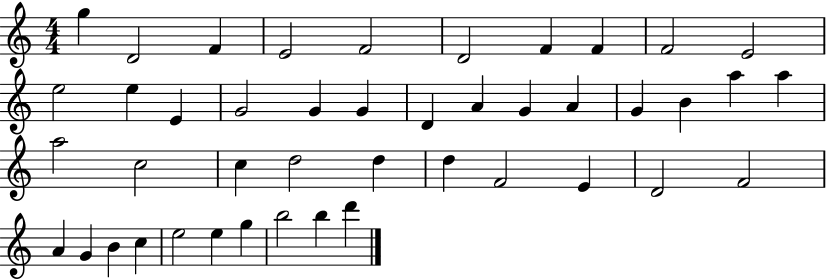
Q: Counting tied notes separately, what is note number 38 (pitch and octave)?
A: C5